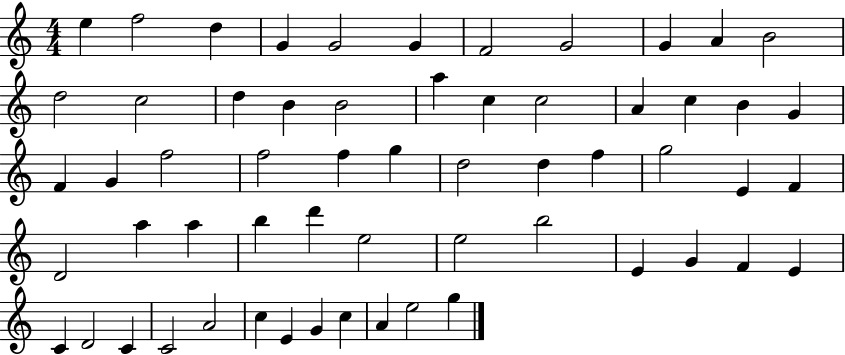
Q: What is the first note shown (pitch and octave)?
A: E5